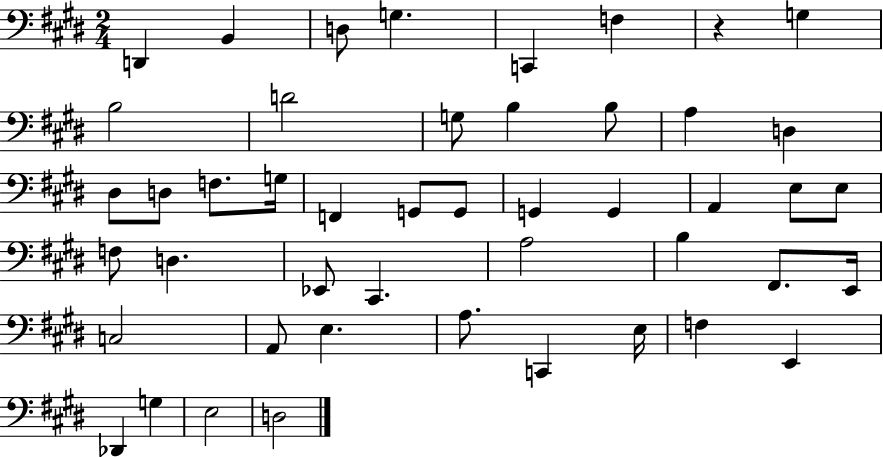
{
  \clef bass
  \numericTimeSignature
  \time 2/4
  \key e \major
  d,4 b,4 | d8 g4. | c,4 f4 | r4 g4 | \break b2 | d'2 | g8 b4 b8 | a4 d4 | \break dis8 d8 f8. g16 | f,4 g,8 g,8 | g,4 g,4 | a,4 e8 e8 | \break f8 d4. | ees,8 cis,4. | a2 | b4 fis,8. e,16 | \break c2 | a,8 e4. | a8. c,4 e16 | f4 e,4 | \break des,4 g4 | e2 | d2 | \bar "|."
}